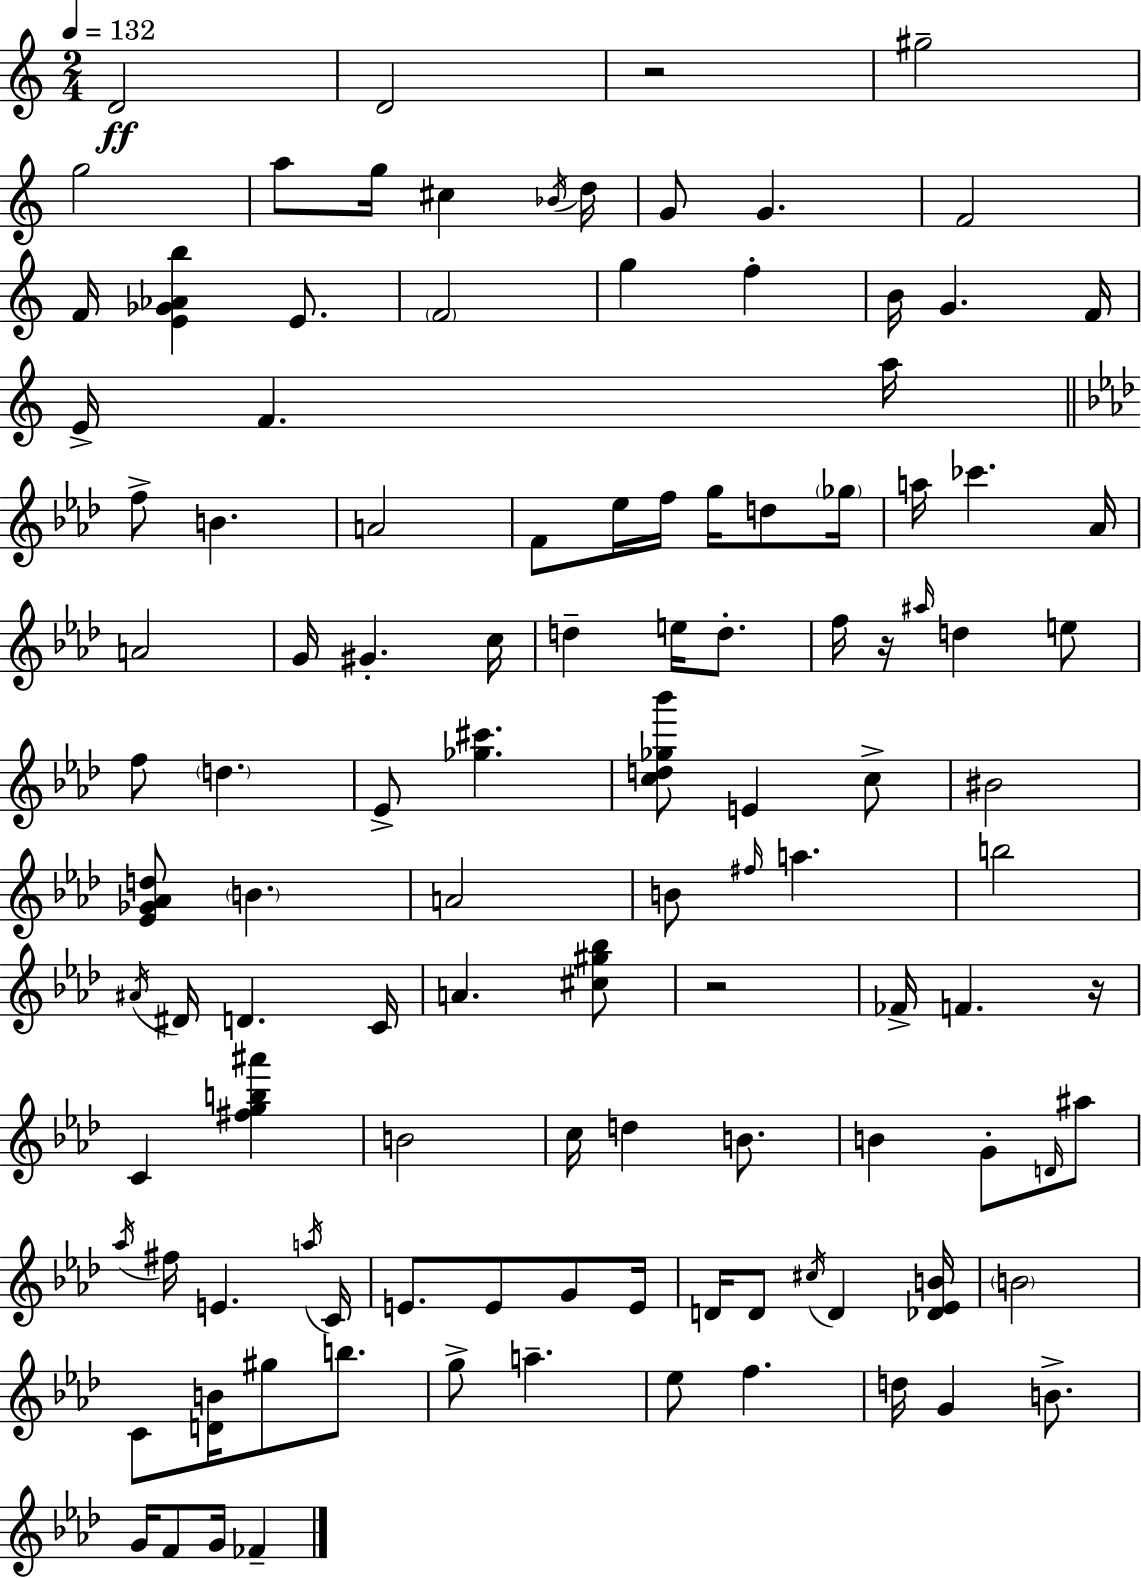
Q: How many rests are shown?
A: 4